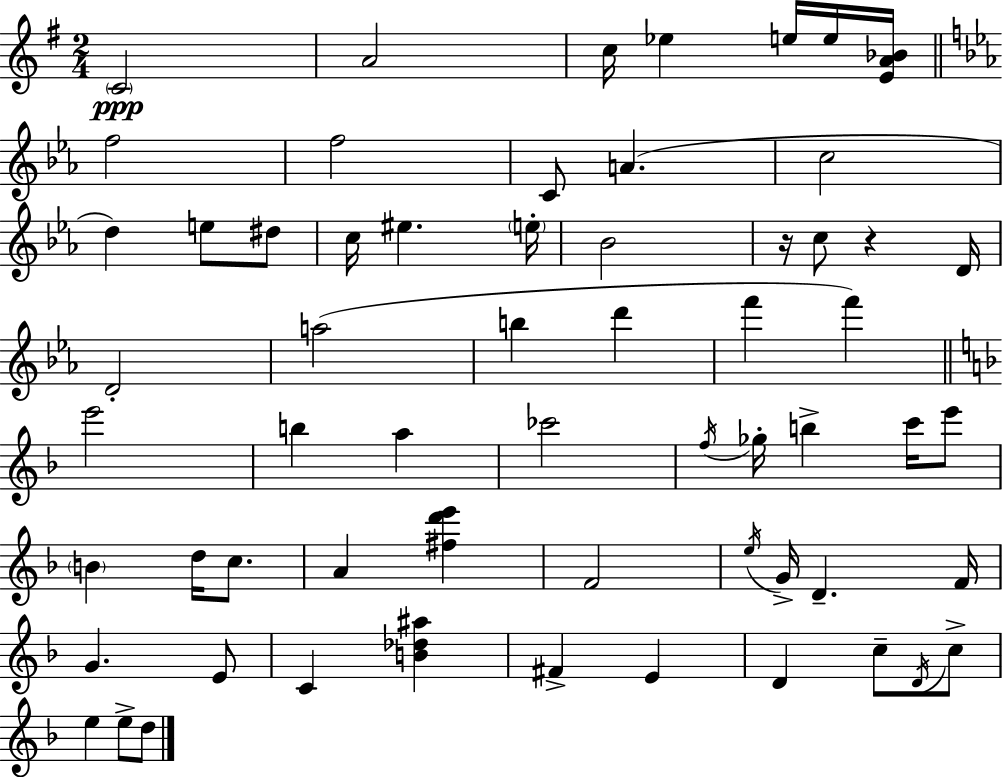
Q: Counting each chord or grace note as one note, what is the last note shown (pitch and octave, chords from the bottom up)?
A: D5